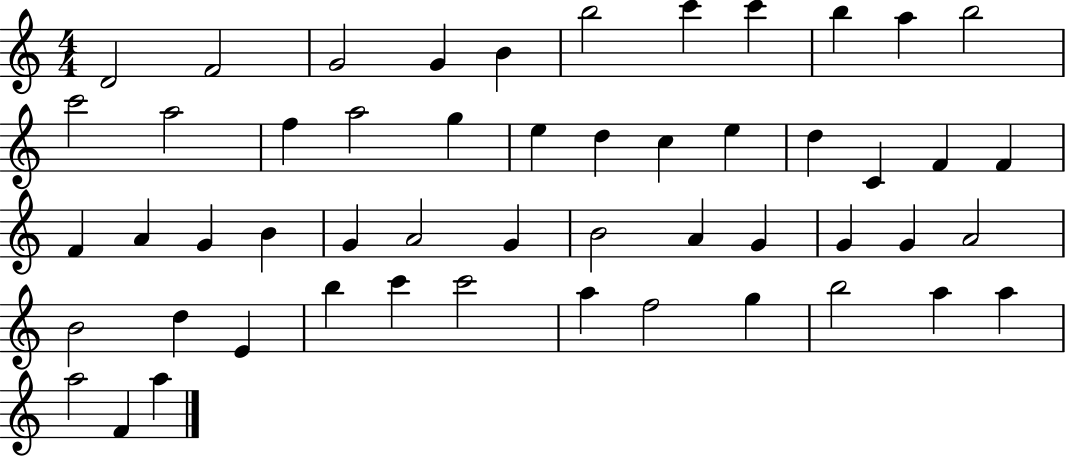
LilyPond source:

{
  \clef treble
  \numericTimeSignature
  \time 4/4
  \key c \major
  d'2 f'2 | g'2 g'4 b'4 | b''2 c'''4 c'''4 | b''4 a''4 b''2 | \break c'''2 a''2 | f''4 a''2 g''4 | e''4 d''4 c''4 e''4 | d''4 c'4 f'4 f'4 | \break f'4 a'4 g'4 b'4 | g'4 a'2 g'4 | b'2 a'4 g'4 | g'4 g'4 a'2 | \break b'2 d''4 e'4 | b''4 c'''4 c'''2 | a''4 f''2 g''4 | b''2 a''4 a''4 | \break a''2 f'4 a''4 | \bar "|."
}